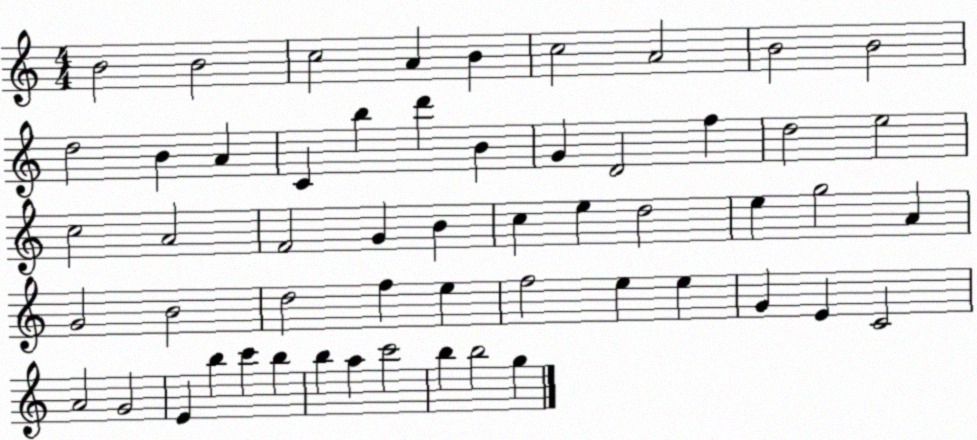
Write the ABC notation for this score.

X:1
T:
M:4/4
L:1/8
K:C
B4 B4 | c4 A2 B2 | c4 A4 | B4 B4 |
d4 B2 A2 | C2 b2 d'2 B2 | G2 D4 f2 | d4 e4 |
c4 A4 | F4 G2 B2 | c2 e2 d4 | e2 g4 A2 |
G4 B4 | d4 f2 e2 | f4 e2 e2 | G2 E2 C4 |
A4 G4 | E2 b2 c'2 b2 | b2 a2 c'4 | b2 b4 g2 |]